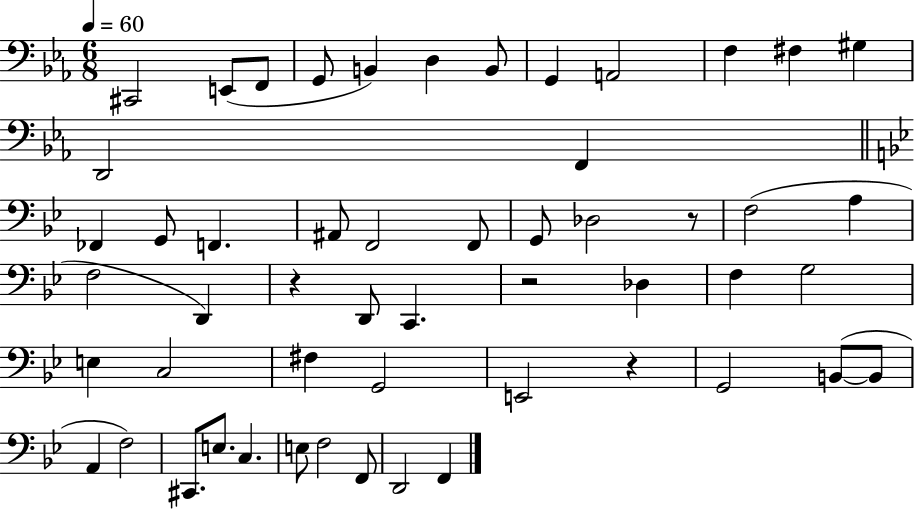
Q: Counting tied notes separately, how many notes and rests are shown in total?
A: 53